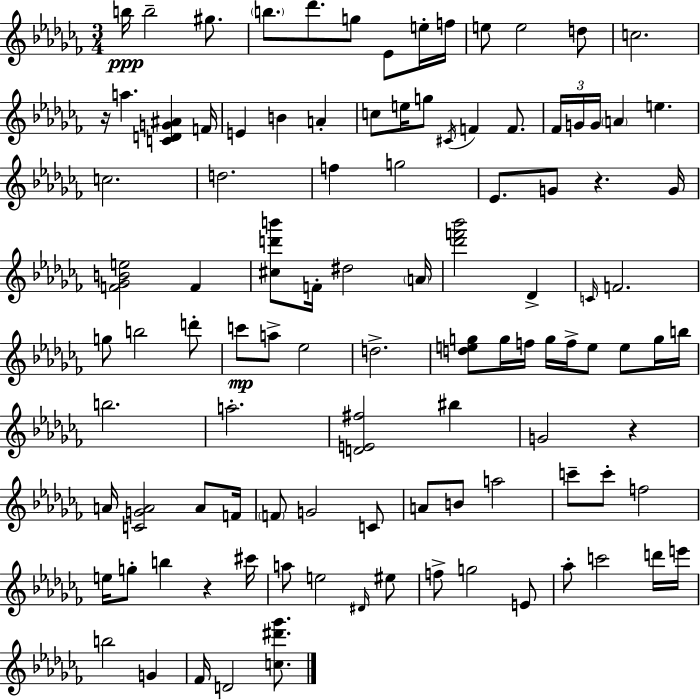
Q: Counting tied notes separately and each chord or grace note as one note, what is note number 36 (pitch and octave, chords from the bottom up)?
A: G4